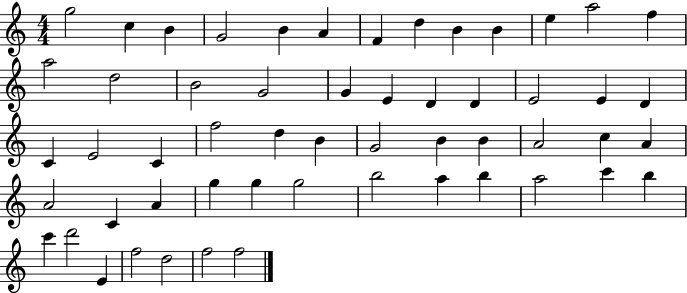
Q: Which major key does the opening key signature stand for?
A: C major